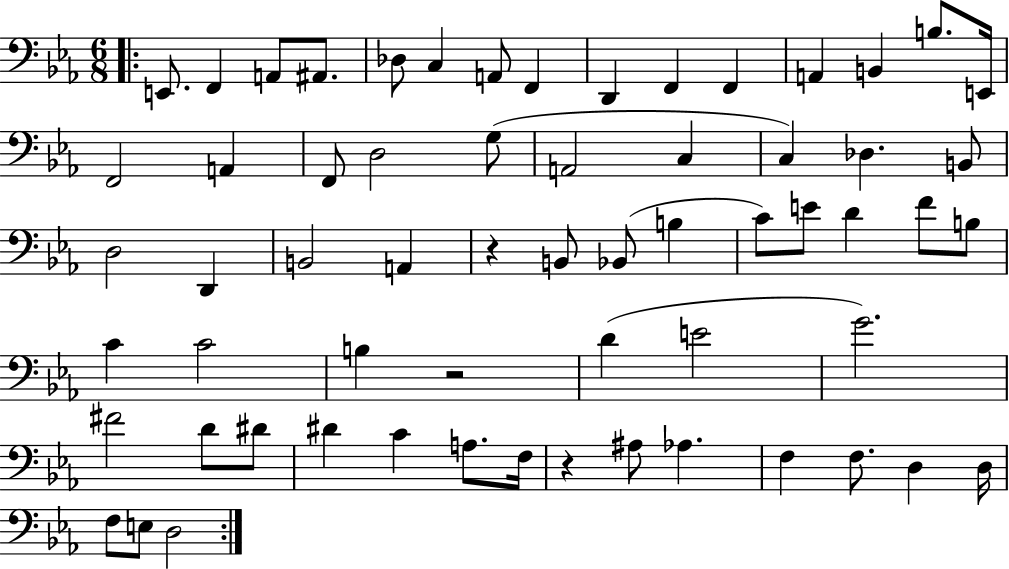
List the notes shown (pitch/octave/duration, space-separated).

E2/e. F2/q A2/e A#2/e. Db3/e C3/q A2/e F2/q D2/q F2/q F2/q A2/q B2/q B3/e. E2/s F2/h A2/q F2/e D3/h G3/e A2/h C3/q C3/q Db3/q. B2/e D3/h D2/q B2/h A2/q R/q B2/e Bb2/e B3/q C4/e E4/e D4/q F4/e B3/e C4/q C4/h B3/q R/h D4/q E4/h G4/h. F#4/h D4/e D#4/e D#4/q C4/q A3/e. F3/s R/q A#3/e Ab3/q. F3/q F3/e. D3/q D3/s F3/e E3/e D3/h